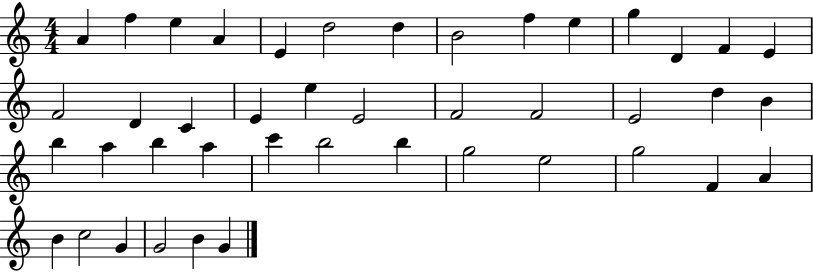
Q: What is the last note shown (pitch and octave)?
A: G4